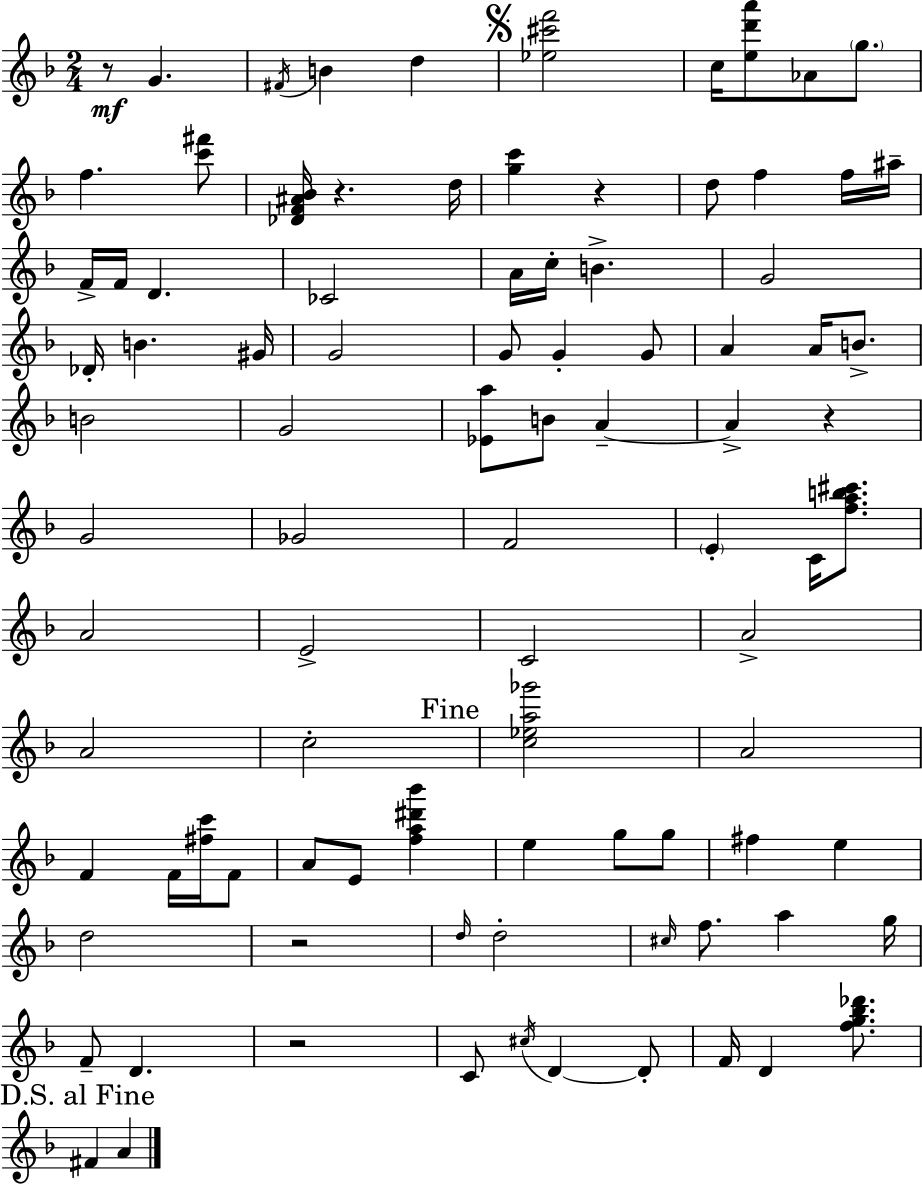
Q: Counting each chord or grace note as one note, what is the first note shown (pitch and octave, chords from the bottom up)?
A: G4